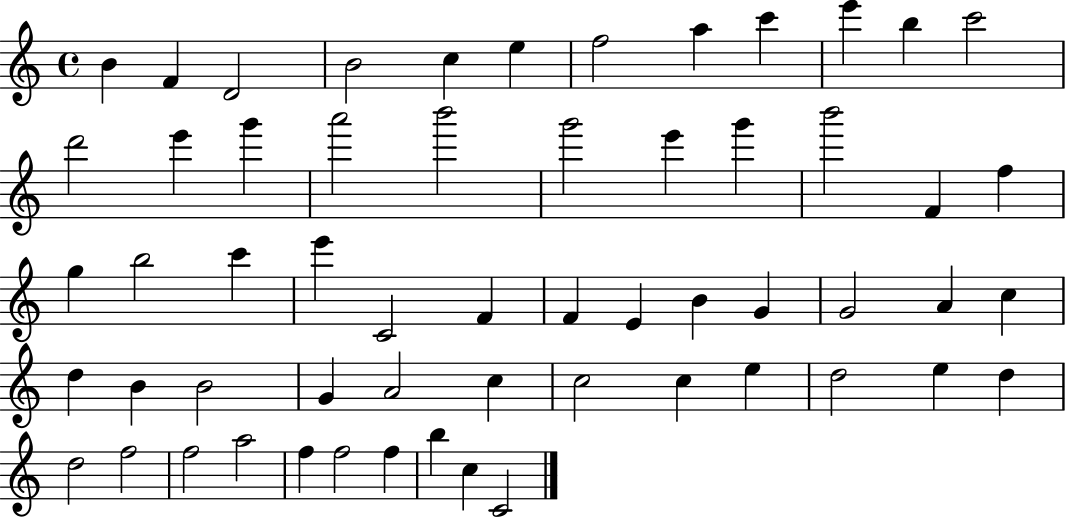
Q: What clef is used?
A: treble